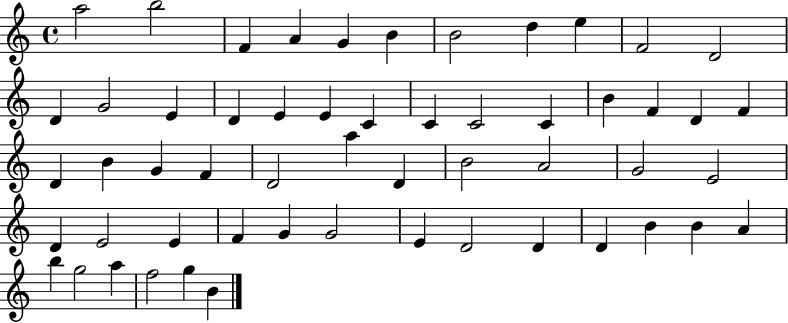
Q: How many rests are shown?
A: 0